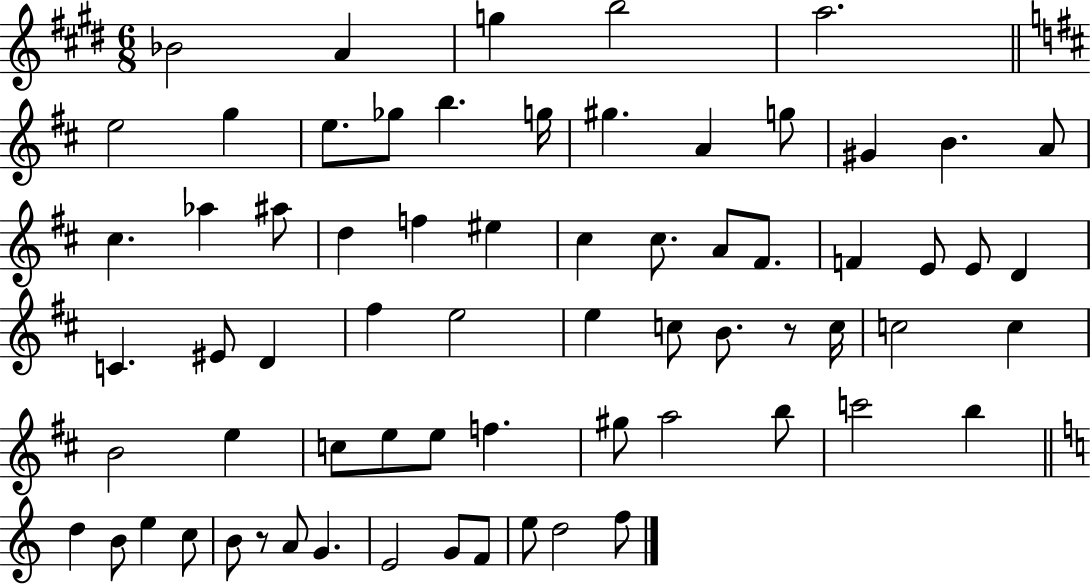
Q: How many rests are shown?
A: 2